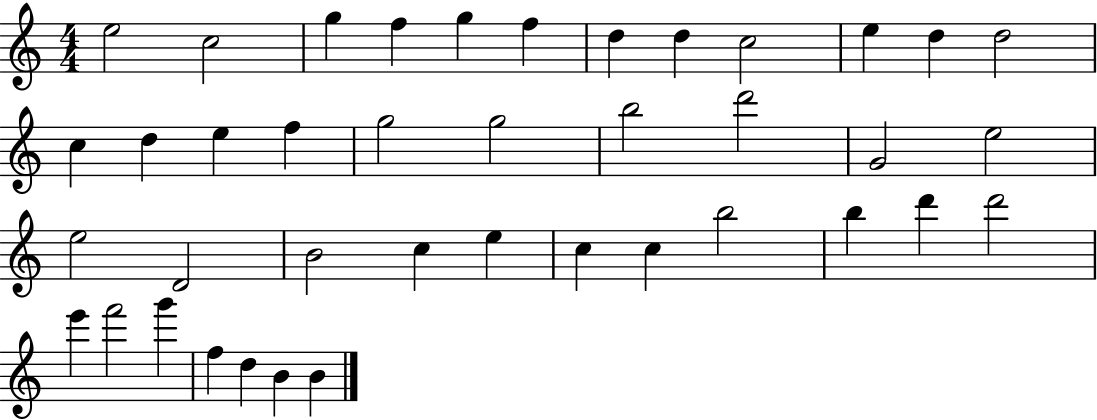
E5/h C5/h G5/q F5/q G5/q F5/q D5/q D5/q C5/h E5/q D5/q D5/h C5/q D5/q E5/q F5/q G5/h G5/h B5/h D6/h G4/h E5/h E5/h D4/h B4/h C5/q E5/q C5/q C5/q B5/h B5/q D6/q D6/h E6/q F6/h G6/q F5/q D5/q B4/q B4/q